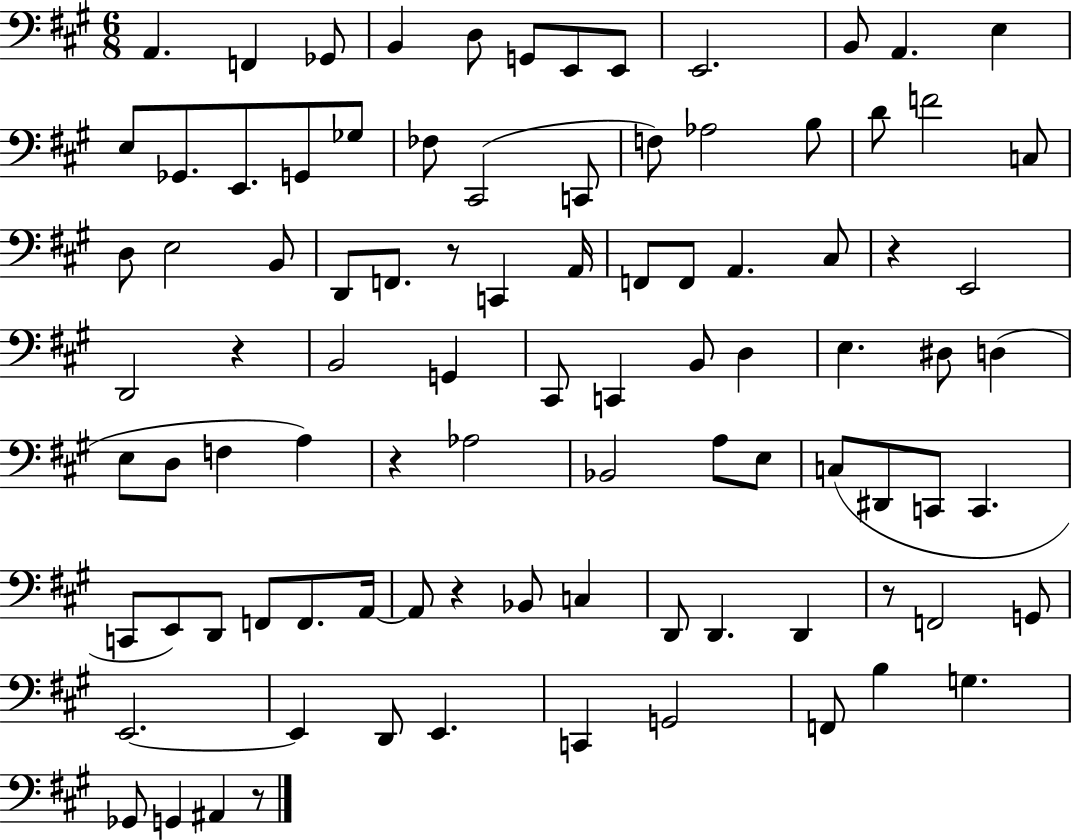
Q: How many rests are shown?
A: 7